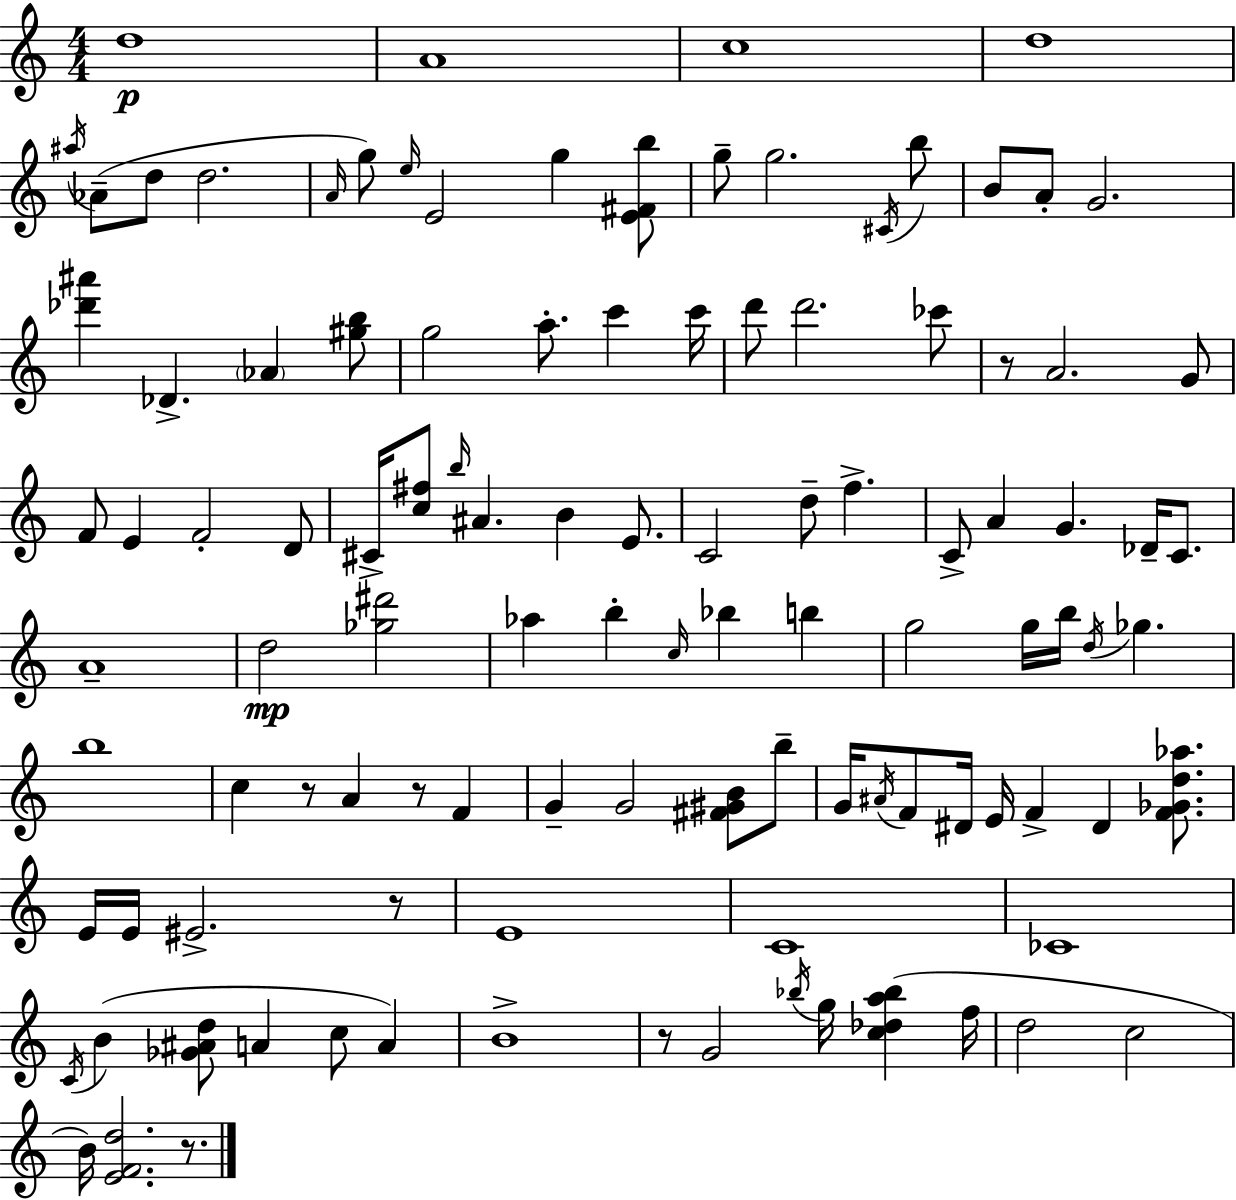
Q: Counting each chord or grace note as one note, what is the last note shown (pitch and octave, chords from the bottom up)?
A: [E4,F4,D5]